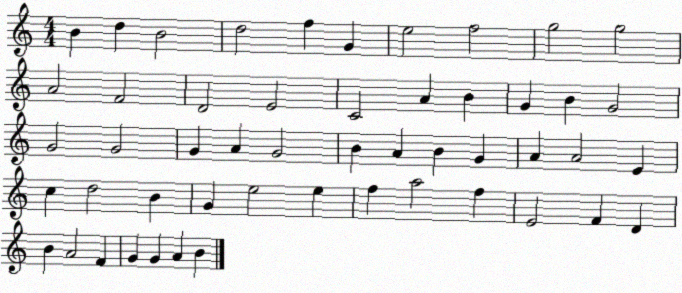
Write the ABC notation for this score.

X:1
T:
M:4/4
L:1/8
K:C
B2 d2 B4 | d4 f2 G2 | e4 f4 | g4 g4 |
A4 F4 | D4 E4 | C4 A2 B2 | G2 B2 G4 |
G4 G4 | G2 A2 G4 | B2 A2 B2 G2 | A2 A4 E2 |
c2 d4 B2 | G2 e4 e2 | f2 a4 f2 | E4 F2 D2 |
B2 A4 F2 | G2 G2 A2 B2 |]